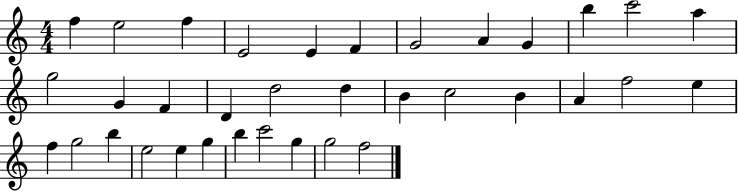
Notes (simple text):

F5/q E5/h F5/q E4/h E4/q F4/q G4/h A4/q G4/q B5/q C6/h A5/q G5/h G4/q F4/q D4/q D5/h D5/q B4/q C5/h B4/q A4/q F5/h E5/q F5/q G5/h B5/q E5/h E5/q G5/q B5/q C6/h G5/q G5/h F5/h